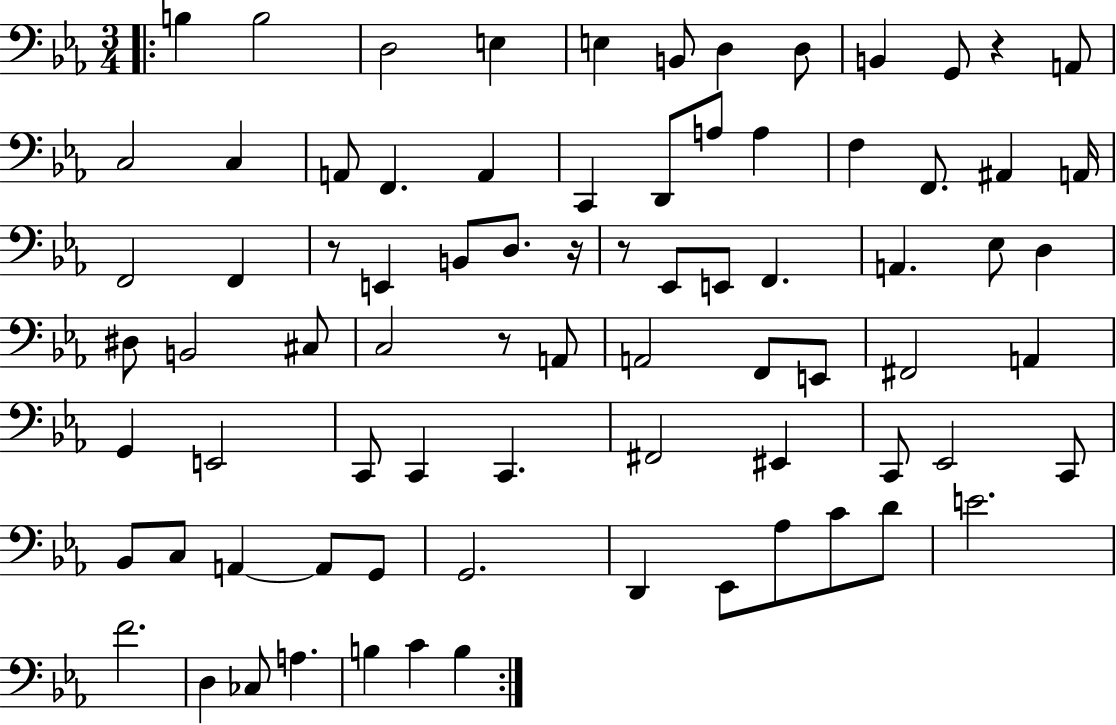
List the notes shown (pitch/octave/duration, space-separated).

B3/q B3/h D3/h E3/q E3/q B2/e D3/q D3/e B2/q G2/e R/q A2/e C3/h C3/q A2/e F2/q. A2/q C2/q D2/e A3/e A3/q F3/q F2/e. A#2/q A2/s F2/h F2/q R/e E2/q B2/e D3/e. R/s R/e Eb2/e E2/e F2/q. A2/q. Eb3/e D3/q D#3/e B2/h C#3/e C3/h R/e A2/e A2/h F2/e E2/e F#2/h A2/q G2/q E2/h C2/e C2/q C2/q. F#2/h E#2/q C2/e Eb2/h C2/e Bb2/e C3/e A2/q A2/e G2/e G2/h. D2/q Eb2/e Ab3/e C4/e D4/e E4/h. F4/h. D3/q Cb3/e A3/q. B3/q C4/q B3/q